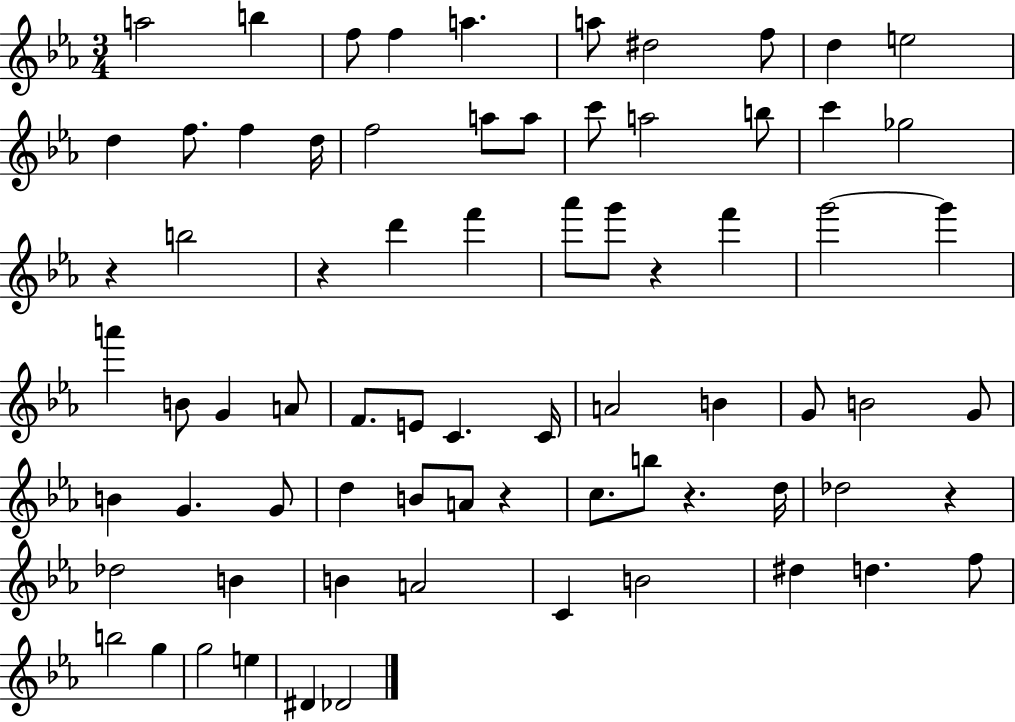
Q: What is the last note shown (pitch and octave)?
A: Db4